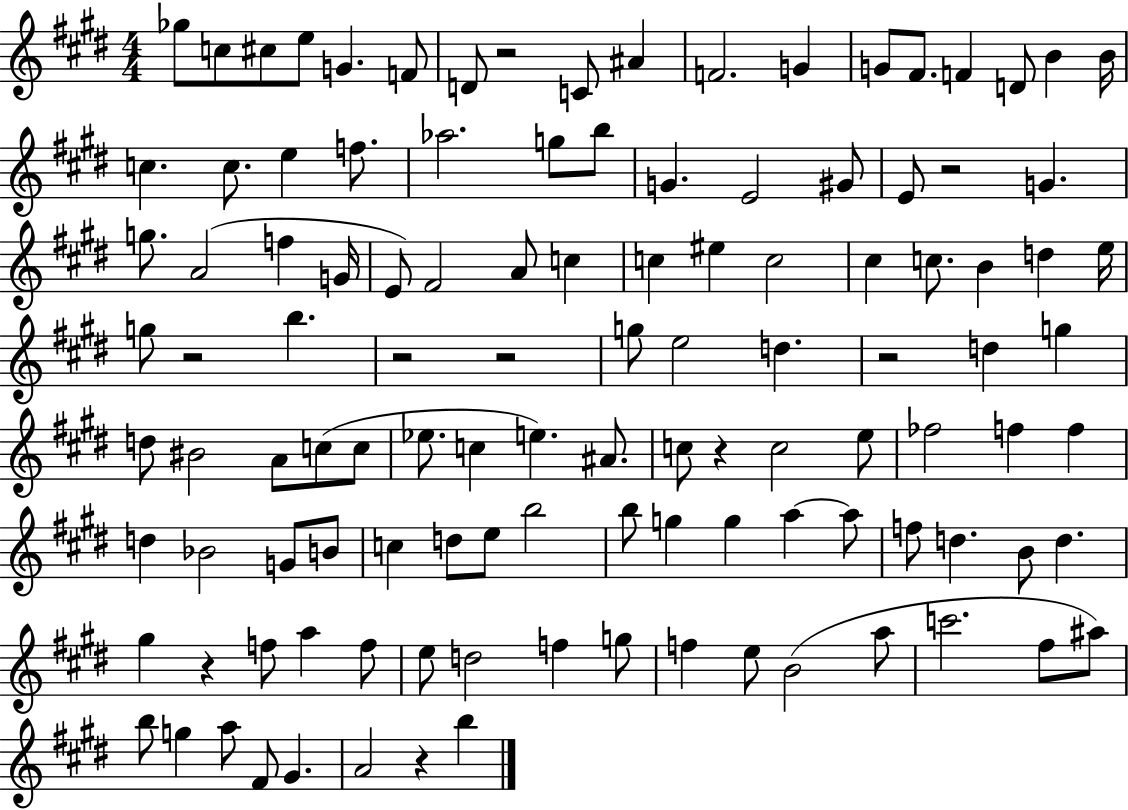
{
  \clef treble
  \numericTimeSignature
  \time 4/4
  \key e \major
  ges''8 c''8 cis''8 e''8 g'4. f'8 | d'8 r2 c'8 ais'4 | f'2. g'4 | g'8 fis'8. f'4 d'8 b'4 b'16 | \break c''4. c''8. e''4 f''8. | aes''2. g''8 b''8 | g'4. e'2 gis'8 | e'8 r2 g'4. | \break g''8. a'2( f''4 g'16 | e'8) fis'2 a'8 c''4 | c''4 eis''4 c''2 | cis''4 c''8. b'4 d''4 e''16 | \break g''8 r2 b''4. | r2 r2 | g''8 e''2 d''4. | r2 d''4 g''4 | \break d''8 bis'2 a'8 c''8( c''8 | ees''8. c''4 e''4.) ais'8. | c''8 r4 c''2 e''8 | fes''2 f''4 f''4 | \break d''4 bes'2 g'8 b'8 | c''4 d''8 e''8 b''2 | b''8 g''4 g''4 a''4~ a''8 | f''8 d''4. b'8 d''4. | \break gis''4 r4 f''8 a''4 f''8 | e''8 d''2 f''4 g''8 | f''4 e''8 b'2( a''8 | c'''2. fis''8 ais''8) | \break b''8 g''4 a''8 fis'8 gis'4. | a'2 r4 b''4 | \bar "|."
}